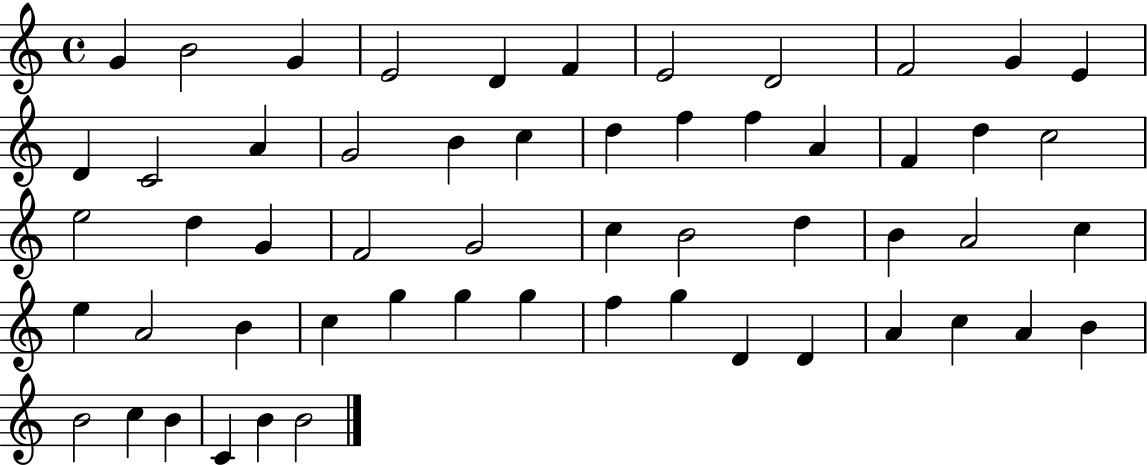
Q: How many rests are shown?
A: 0